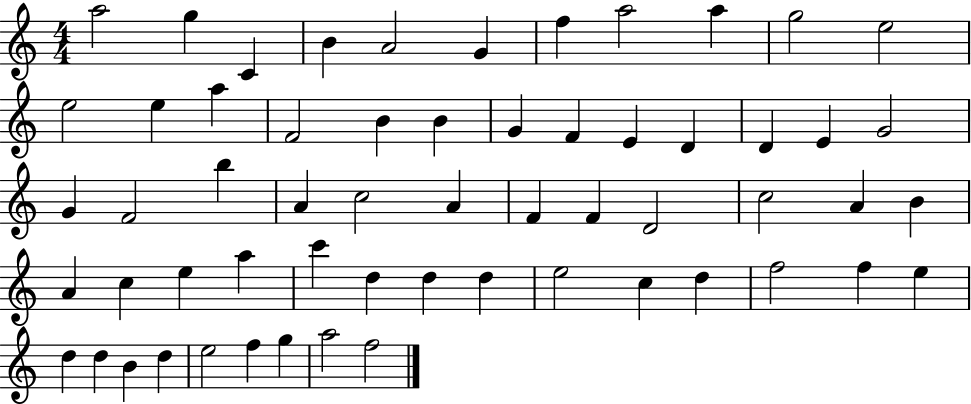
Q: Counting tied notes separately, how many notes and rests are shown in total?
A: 59